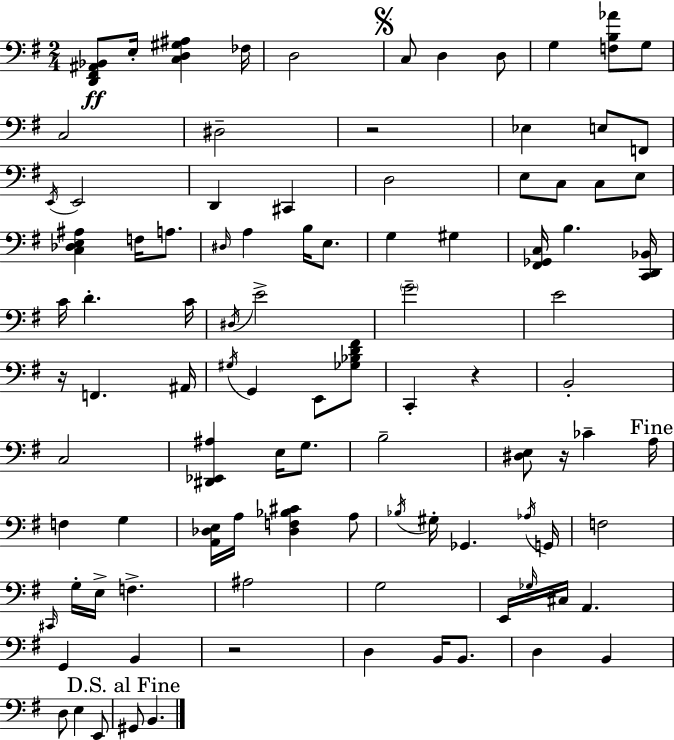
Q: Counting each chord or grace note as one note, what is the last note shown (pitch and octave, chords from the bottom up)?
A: B2